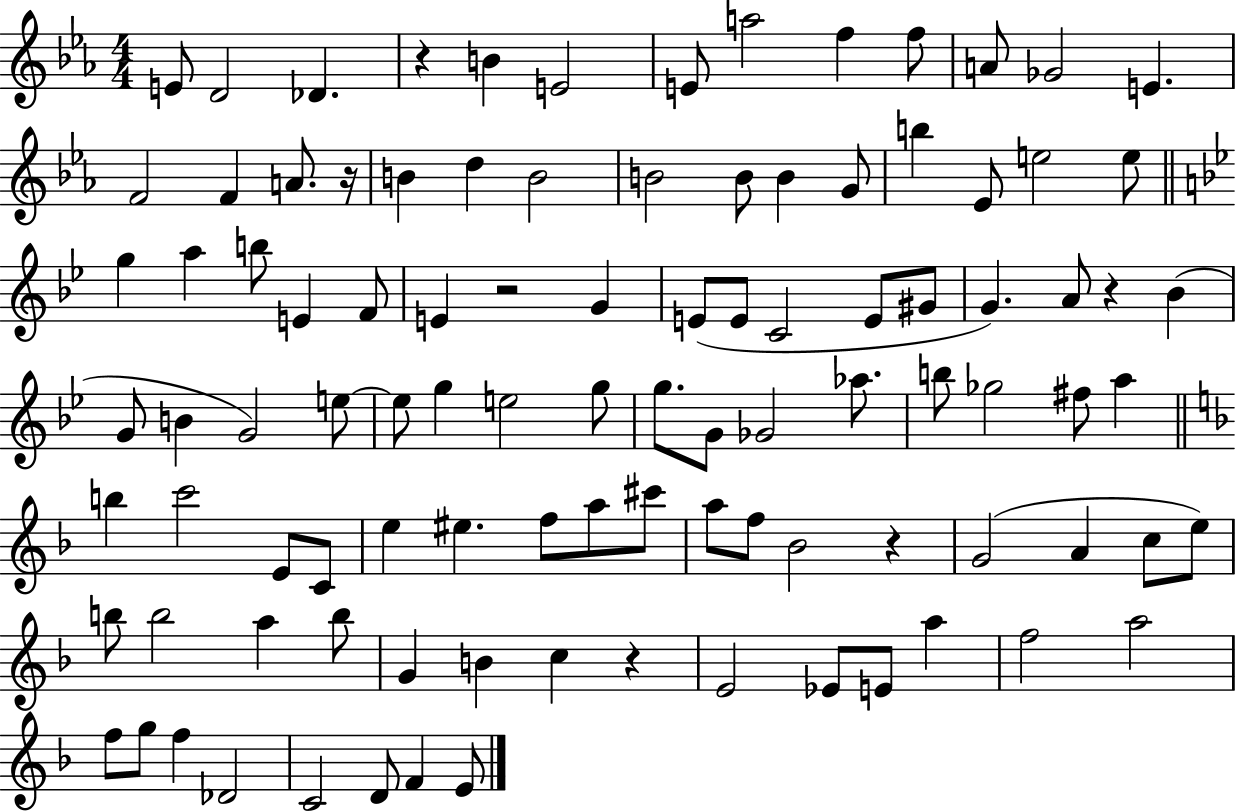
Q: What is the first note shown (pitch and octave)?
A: E4